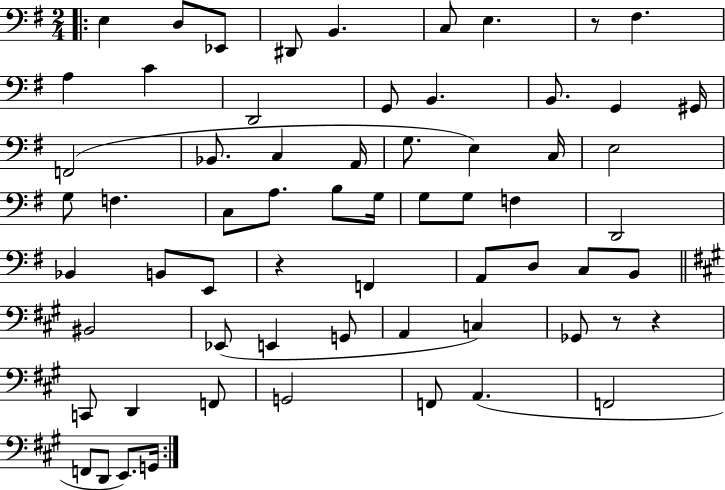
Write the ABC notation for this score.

X:1
T:
M:2/4
L:1/8
K:G clef=bass
|: E,2 D, _E,, | ^D,, B,,3 | C, E,3 | z F,3 |
A,2 C2 | D,,4 | G,, B,,3 | B,,3/2 G,,2 ^G,,/2 |
(=F,,4 | _B,,3/2 C,2 A,,/2 | G,3/2 E,2) C,/2 | E,4 |
G, =F,3 | C, A,3/2 B, G,/2 | G, G, =F,2 | D,,4 |
_B,,2 =B,, E,, | z2 =F,,2 | A,, D, C, B,, ||
K:A clef=bass
^B,,4 | (_E,, =E,,2 =G,, | A,,2 =C,2) | _G,, z z2 |
=C,, D,,2 =F,, | =G,,4 | =F,, (A,,3 | =F,,4 |
=F,, D,, E,,3/2) =G,,/2 :|